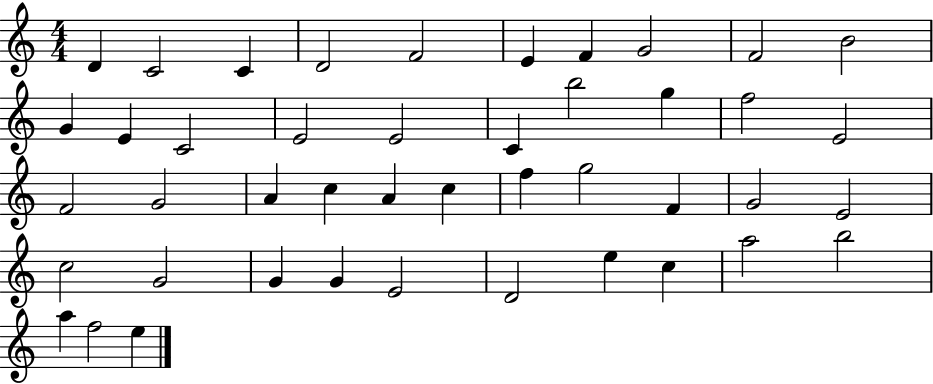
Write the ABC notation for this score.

X:1
T:
M:4/4
L:1/8
K:C
D2 C4 C2 | D4 F4 | E2 F2 G4 | F4 B4 |
G2 E2 C4 | E4 E4 | C2 b4 g2 | f4 E4 |
F4 G4 | A2 c2 A2 c2 | f2 g4 F2 | G4 E4 |
c4 G4 | G2 G2 E4 | D4 e2 c2 | a4 b4 |
a2 f4 e2 |]